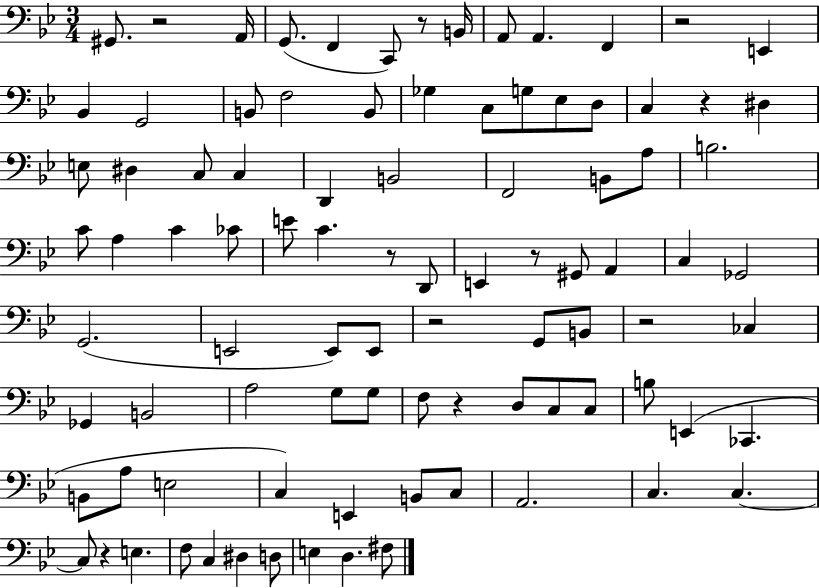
{
  \clef bass
  \numericTimeSignature
  \time 3/4
  \key bes \major
  gis,8. r2 a,16 | g,8.( f,4 c,8) r8 b,16 | a,8 a,4. f,4 | r2 e,4 | \break bes,4 g,2 | b,8 f2 b,8 | ges4 c8 g8 ees8 d8 | c4 r4 dis4 | \break e8 dis4 c8 c4 | d,4 b,2 | f,2 b,8 a8 | b2. | \break c'8 a4 c'4 ces'8 | e'8 c'4. r8 d,8 | e,4 r8 gis,8 a,4 | c4 ges,2 | \break g,2.( | e,2 e,8) e,8 | r2 g,8 b,8 | r2 ces4 | \break ges,4 b,2 | a2 g8 g8 | f8 r4 d8 c8 c8 | b8 e,4( ces,4. | \break b,8 a8 e2 | c4) e,4 b,8 c8 | a,2. | c4. c4.~ | \break c8 r4 e4. | f8 c4 dis4 d8 | e4 d4. fis8 | \bar "|."
}